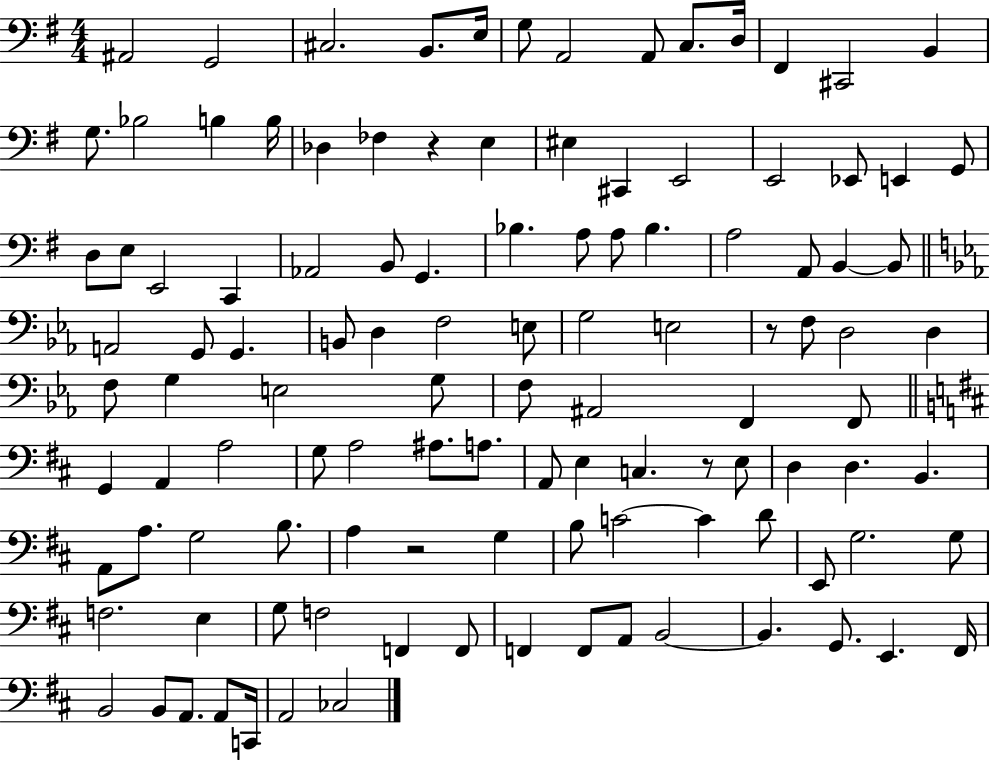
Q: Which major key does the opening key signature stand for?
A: G major